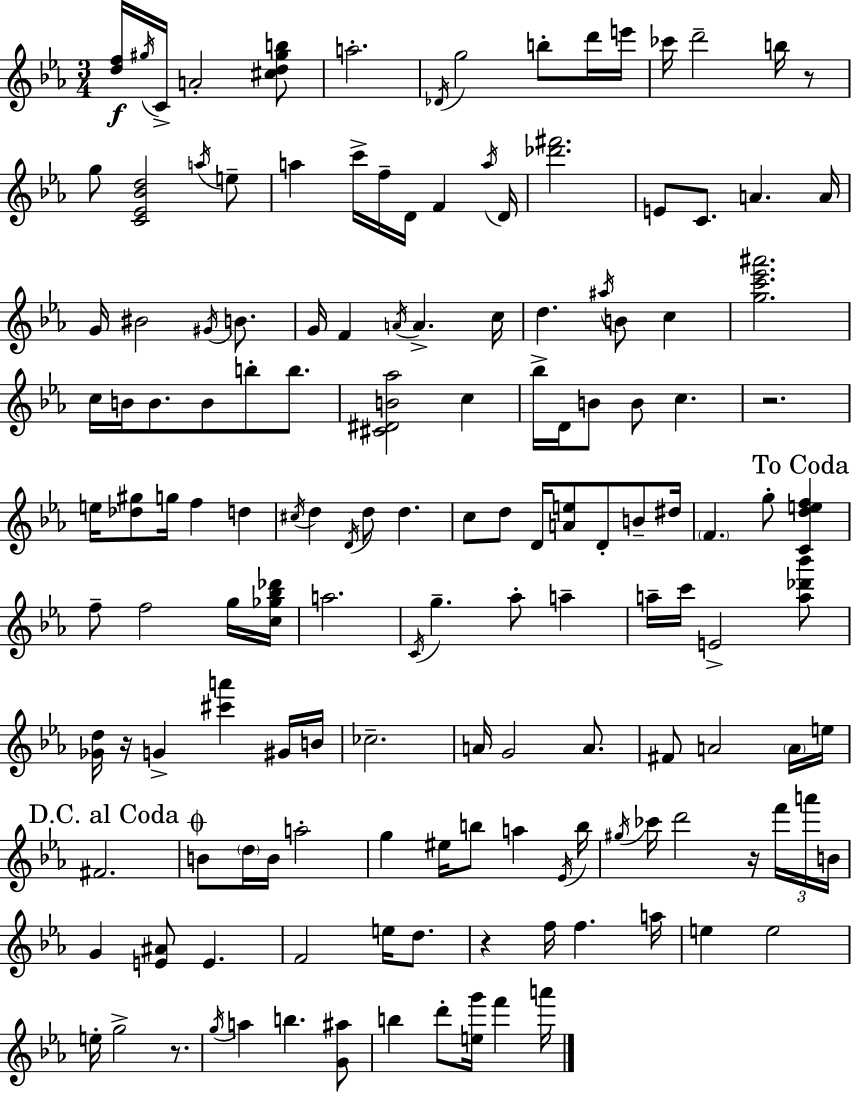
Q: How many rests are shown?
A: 6